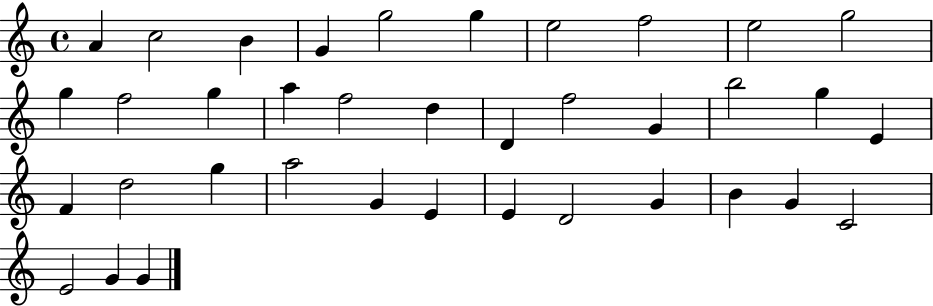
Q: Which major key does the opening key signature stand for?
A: C major